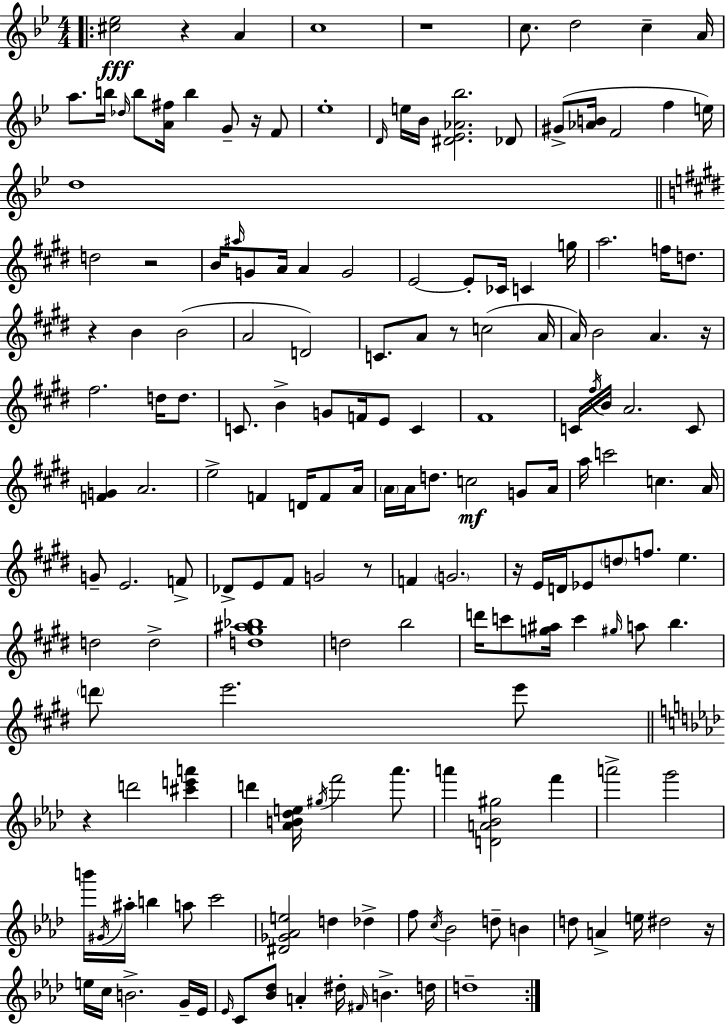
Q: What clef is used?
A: treble